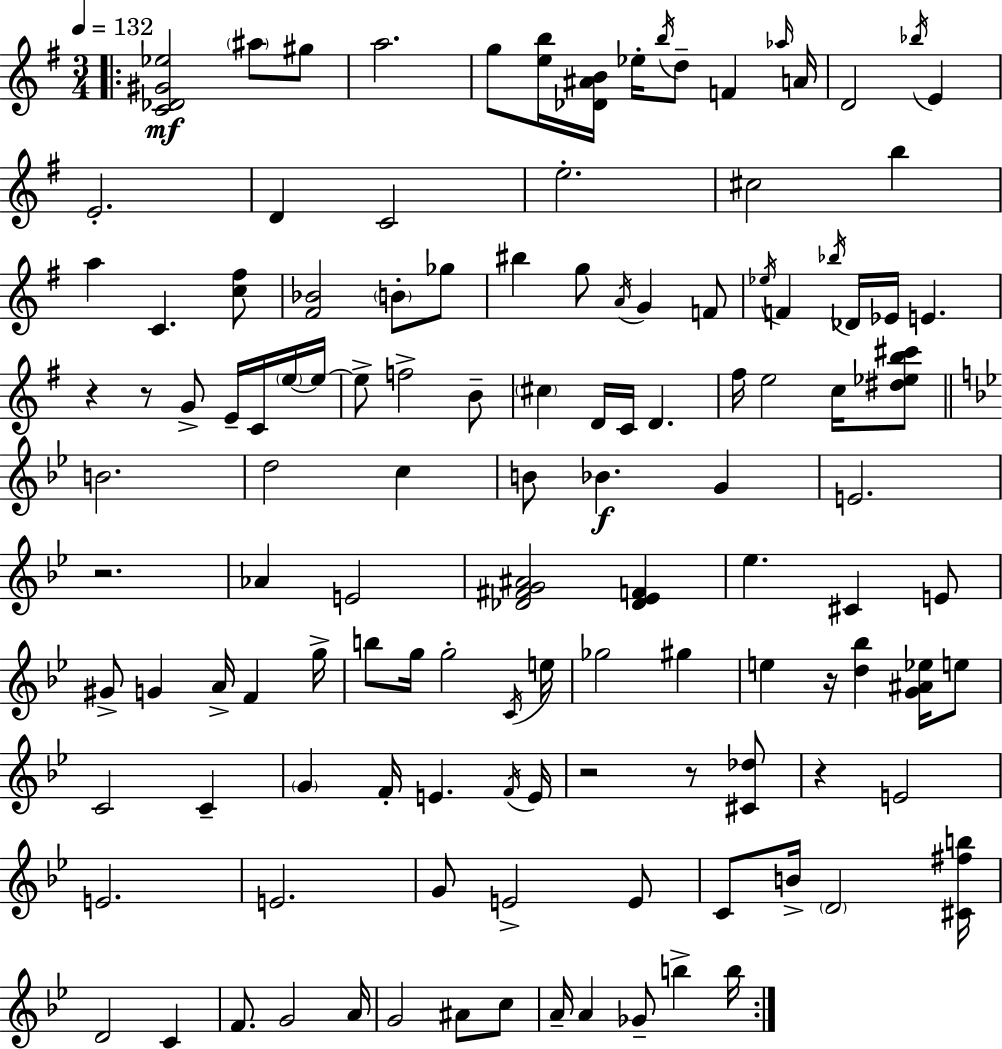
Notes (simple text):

[C4,Db4,G#4,Eb5]/h A#5/e G#5/e A5/h. G5/e [E5,B5]/s [Db4,A#4,B4]/s Eb5/s {B5/s} D5/e F4/q {Ab5/s} A4/s D4/h {Bb5/s} E4/q E4/h. D4/q C4/h E5/h. C#5/h B5/q A5/q C4/q. [C5,F#5]/e [F#4,Bb4]/h B4/e Gb5/e B#5/q G5/e {A4/s} G4/q F4/e {Eb5/s} F4/q {Bb5/s} Db4/s Eb4/s E4/q. R/q R/e G4/e E4/s C4/s E5/s E5/s E5/e F5/h B4/e C#5/q D4/s C4/s D4/q. F#5/s E5/h C5/s [D#5,Eb5,B5,C#6]/e B4/h. D5/h C5/q B4/e Bb4/q. G4/q E4/h. R/h. Ab4/q E4/h [Db4,F#4,G4,A#4]/h [Db4,Eb4,F4]/q Eb5/q. C#4/q E4/e G#4/e G4/q A4/s F4/q G5/s B5/e G5/s G5/h {C4/s} E5/s Gb5/h G#5/q E5/q R/s [D5,Bb5]/q [G4,A#4,Eb5]/s E5/e C4/h C4/q G4/q F4/s E4/q. {F4/s} E4/s R/h R/e [C#4,Db5]/e R/q E4/h E4/h. E4/h. G4/e E4/h E4/e C4/e B4/s D4/h [C#4,F#5,B5]/s D4/h C4/q F4/e. G4/h A4/s G4/h A#4/e C5/e A4/s A4/q Gb4/e B5/q B5/s